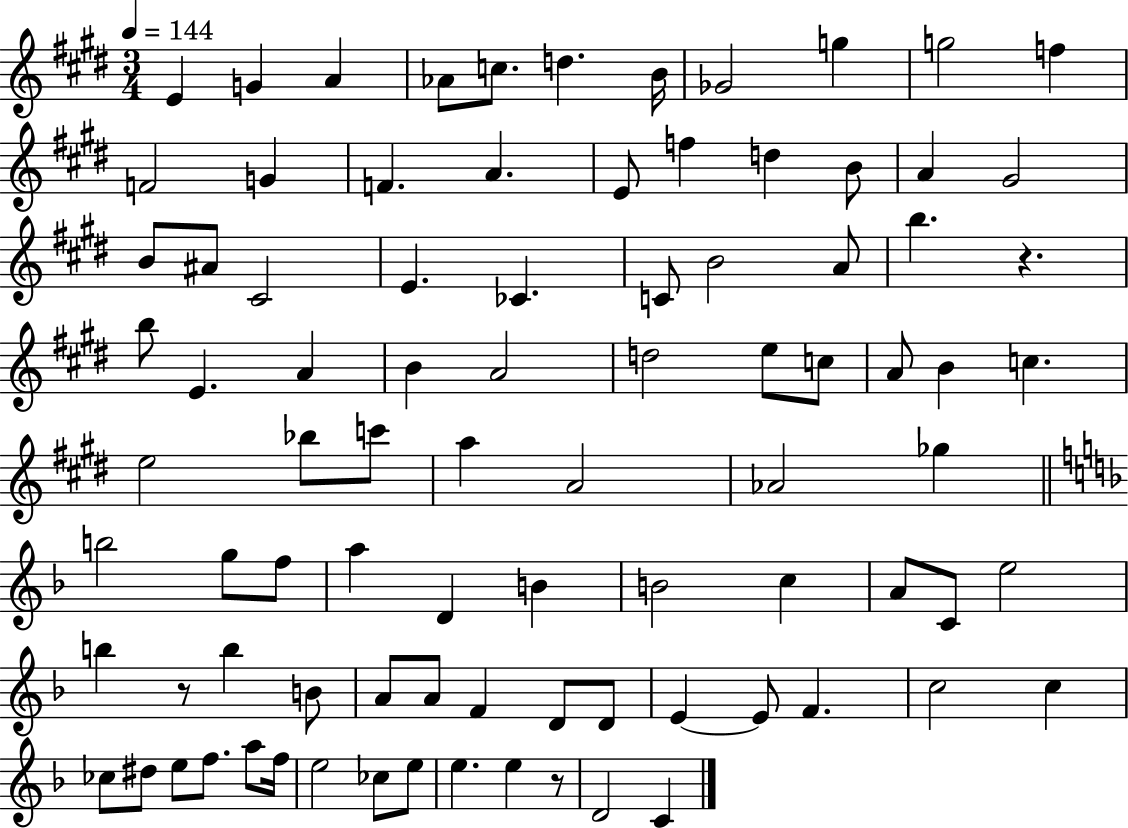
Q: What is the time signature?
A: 3/4